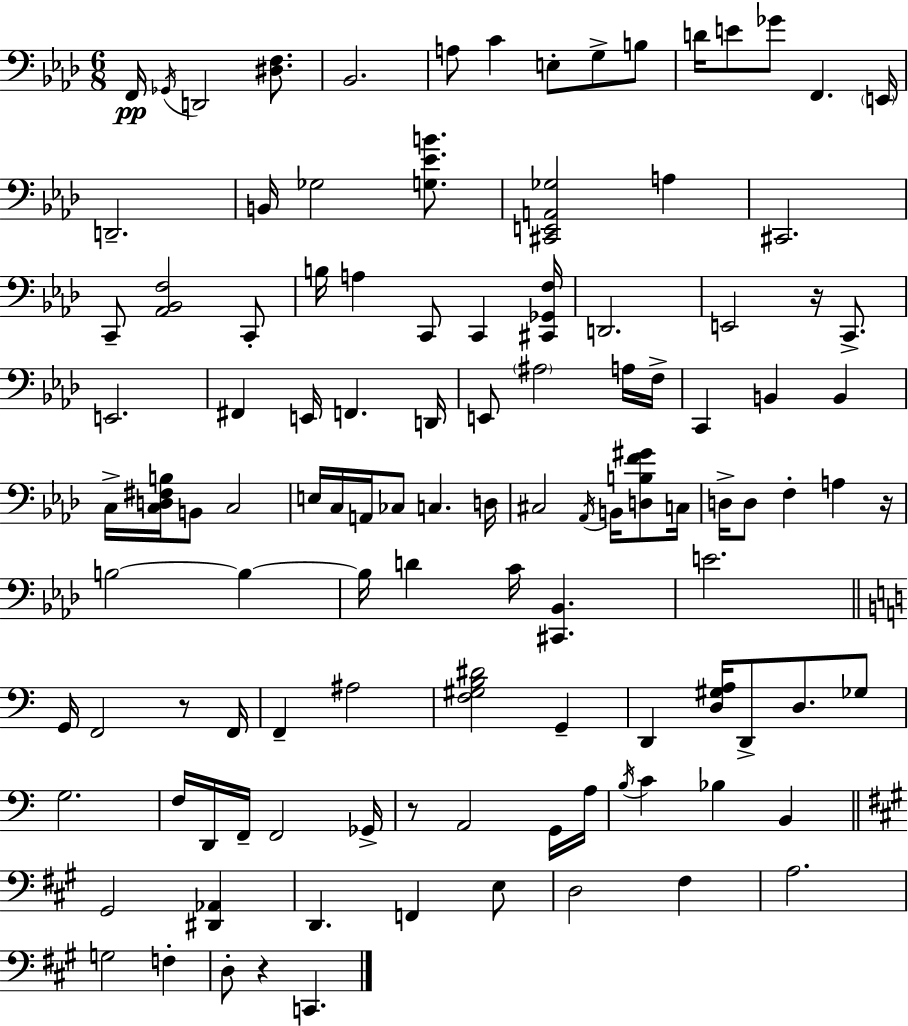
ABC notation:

X:1
T:
M:6/8
L:1/8
K:Ab clef=bass
!pp!F,,/2 {/_G,,/2} =D,,4 [^D,F,]3/2 | B,,6 | =A, C2 .=E, !accent!G, =B, | =D/2 =E _G F,,3 =E,,/2 |
!tenuto!=D,,6 | =B,,/2 _G,4 [=G,E=B]3/2 | [^C,,=E,,=A,,_G,]4 =A,2 | ^C,,6 |
!tenuto!C,, [A,,B,,F,]4 .C,, | =B,/2 =A,2 C,, C,,2 [^C,,_G,,F,]/2 | =D,,6 | =E,,4 z/2 !accent!C,,3/2 |
=E,,6 | ^F,,2 =E,,/2 =F,,3 =D,,/2 | =E,, ^A,4 =A,/2 !accent!F,/2 | C,,2 =B,,2 =B,,2 |
!accent!C,/2 [C,=D,^F,=B,]/2 =B,, C,4 | =E,/2 C,/2 =A,,/2 _C, =C,3 =D,/2 | ^C,4 {/A,,/2} =B,,/2 [=D,=B,F^G] =C,/2 | !accent!=D,/2 =D, .F,2 =A,2 z/2 |
=B,4- =B,2- | =B,/2 =D2 C/2 [^C,,_B,,]3 | =E6 ||
K:Am clef=bass
G,,/2 F,,4 z F,,/2 | !tenuto!F,,2 ^A,4 | [F,^G,B,^D]4 !tenuto!=G,,2 | D,,2 [D,^G,A,]/2 !accent!D,, D,3/2 _G, |
G,6 | F,/2 D,,/2 !tenuto!F,,/2 F,,4 !accent!_G,,/2 | z A,,4 G,,/2 A,/2 | {/B,/2} C2 _B,2 =B,,2 ||
K:A clef=bass
G,,4 [^D,,_A,,]2 | D,,3 =F,,2 E, | D,4 F,2 | A,6 |
=G,4 .=F,2 | .D, z2 =C,,3 |]